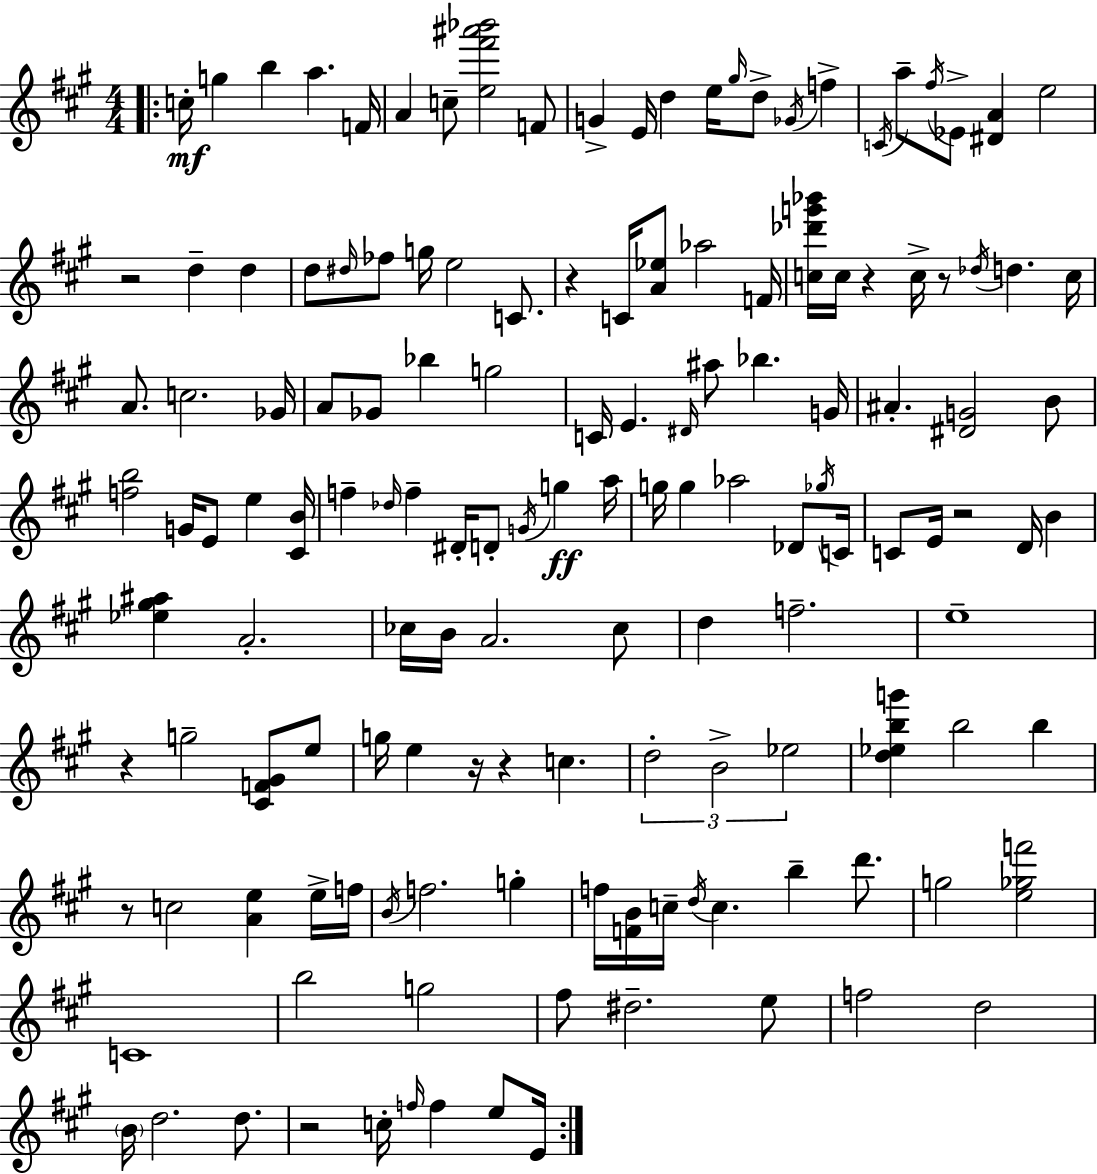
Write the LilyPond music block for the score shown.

{
  \clef treble
  \numericTimeSignature
  \time 4/4
  \key a \major
  \repeat volta 2 { \bar ".|:" c''16-.\mf g''4 b''4 a''4. f'16 | a'4 c''8-- <e'' fis''' ais''' bes'''>2 f'8 | g'4-> e'16 d''4 e''16 \grace { gis''16 } d''8-> \acciaccatura { ges'16 } f''4-> | \acciaccatura { c'16 } a''8-- \acciaccatura { fis''16 } ees'8-> <dis' a'>4 e''2 | \break r2 d''4-- d''4 | d''8 \grace { dis''16 } fes''8 g''16 e''2 c'8. | r4 c'16 <a' ees''>8 aes''2 f'16 | <c'' des''' g''' bes'''>16 c''16 r4 c''16-> r8 \acciaccatura { des''16 } d''4. c''16 | \break a'8. c''2. ges'16 | a'8 ges'8 bes''4 g''2 | c'16 e'4. \grace { dis'16 } ais''8 bes''4. g'16 | ais'4.-. <dis' g'>2 b'8 | \break <f'' b''>2 g'16 e'8 e''4 <cis' b'>16 | f''4-- \grace { des''16 } f''4-- dis'16-. d'8-. \acciaccatura { g'16 }\ff g''4 a''16 | g''16 g''4 aes''2 des'8 \acciaccatura { ges''16 } c'16 | c'8 e'16 r2 d'16 b'4 | \break <ees'' gis'' ais''>4 a'2.-. | ces''16 b'16 a'2. ces''8 | d''4 f''2.-- | e''1-- | \break r4 g''2-- <cis' f' gis'>8 e''8 | g''16 e''4 r16 r4 c''4. | \tuplet 3/2 { d''2-. b'2-> ees''2 } | <d'' ees'' b'' g'''>4 b''2 b''4 | \break r8 c''2 <a' e''>4 e''16-> f''16 | \acciaccatura { b'16 } f''2. g''4-. | f''16 <f' b'>16 c''16-- \acciaccatura { d''16 } c''4. b''4-- d'''8. | g''2 <e'' ges'' f'''>2 | \break c'1 | b''2 g''2 | fis''8 dis''2.-- e''8 | f''2 d''2 | \break \parenthesize b'16 d''2. d''8. | r2 c''16-. \grace { f''16 } f''4 e''8 e'16 | }
}